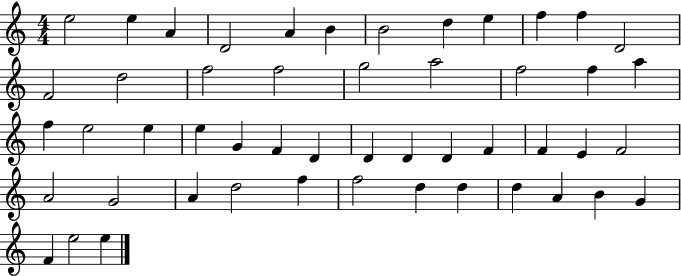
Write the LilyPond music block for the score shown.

{
  \clef treble
  \numericTimeSignature
  \time 4/4
  \key c \major
  e''2 e''4 a'4 | d'2 a'4 b'4 | b'2 d''4 e''4 | f''4 f''4 d'2 | \break f'2 d''2 | f''2 f''2 | g''2 a''2 | f''2 f''4 a''4 | \break f''4 e''2 e''4 | e''4 g'4 f'4 d'4 | d'4 d'4 d'4 f'4 | f'4 e'4 f'2 | \break a'2 g'2 | a'4 d''2 f''4 | f''2 d''4 d''4 | d''4 a'4 b'4 g'4 | \break f'4 e''2 e''4 | \bar "|."
}